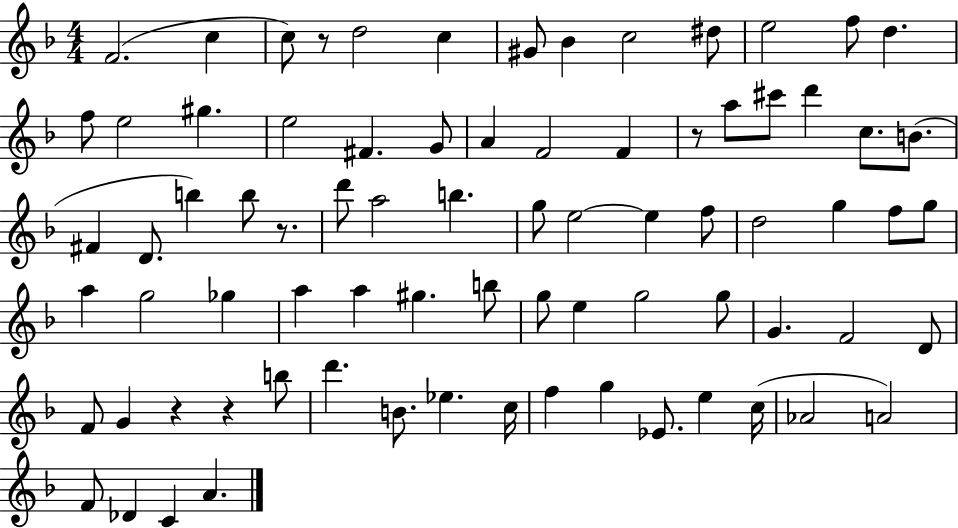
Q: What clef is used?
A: treble